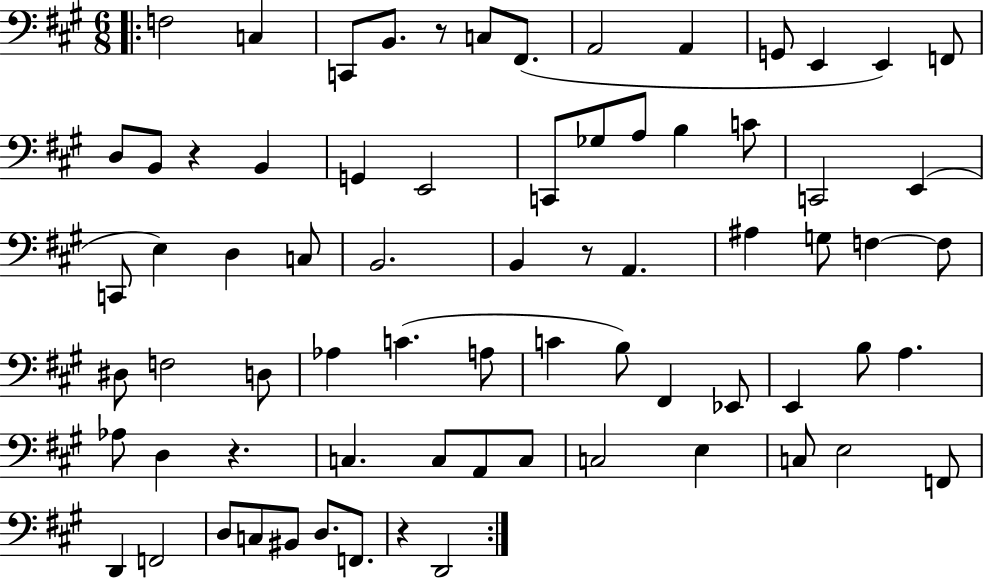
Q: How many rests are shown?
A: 5